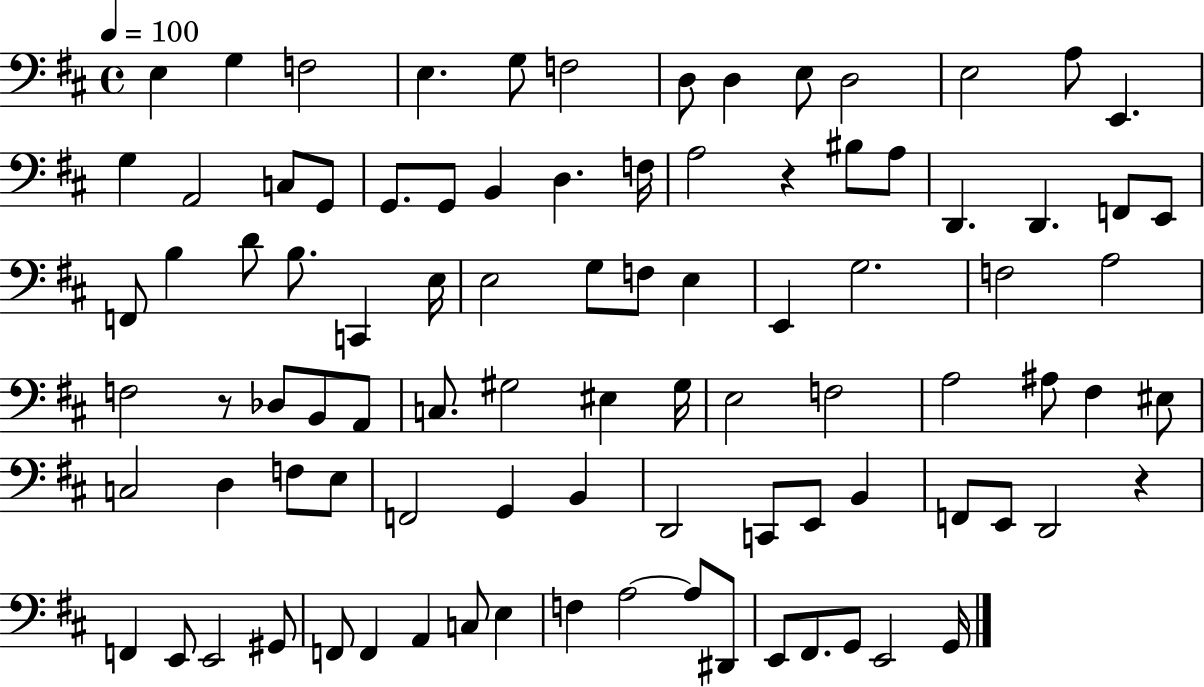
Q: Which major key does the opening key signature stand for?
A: D major